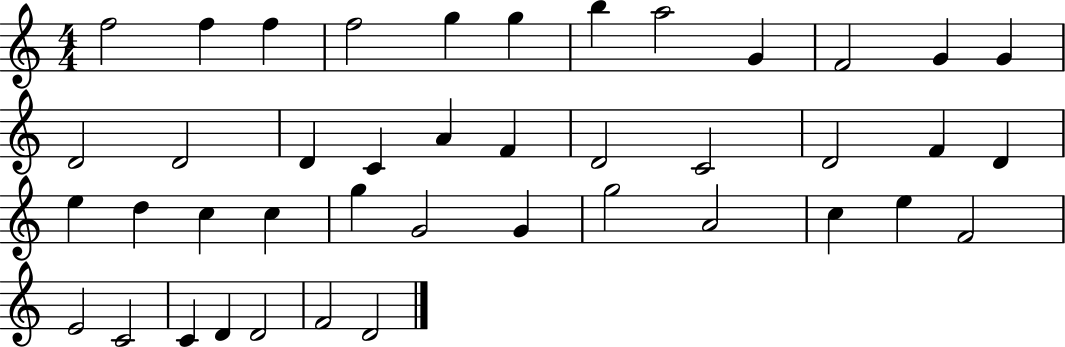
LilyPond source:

{
  \clef treble
  \numericTimeSignature
  \time 4/4
  \key c \major
  f''2 f''4 f''4 | f''2 g''4 g''4 | b''4 a''2 g'4 | f'2 g'4 g'4 | \break d'2 d'2 | d'4 c'4 a'4 f'4 | d'2 c'2 | d'2 f'4 d'4 | \break e''4 d''4 c''4 c''4 | g''4 g'2 g'4 | g''2 a'2 | c''4 e''4 f'2 | \break e'2 c'2 | c'4 d'4 d'2 | f'2 d'2 | \bar "|."
}